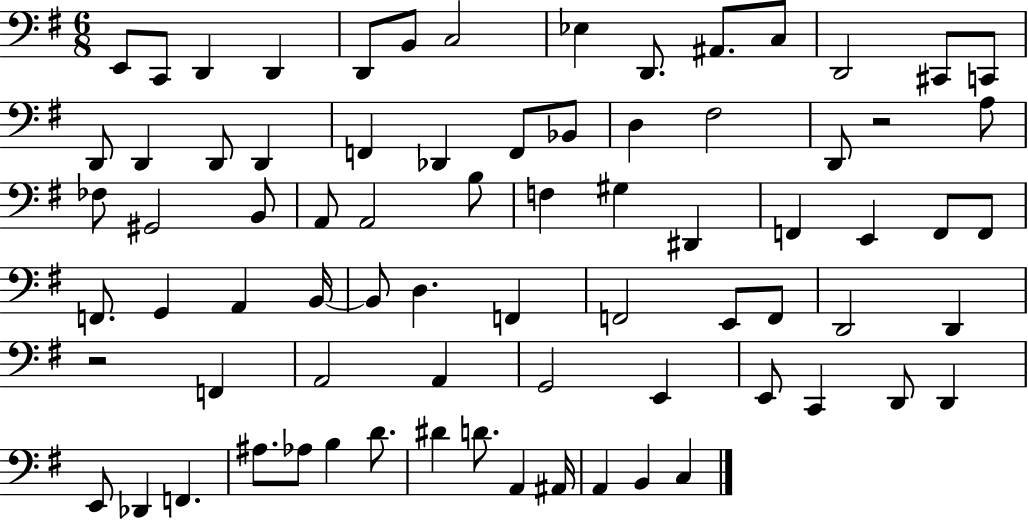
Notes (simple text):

E2/e C2/e D2/q D2/q D2/e B2/e C3/h Eb3/q D2/e. A#2/e. C3/e D2/h C#2/e C2/e D2/e D2/q D2/e D2/q F2/q Db2/q F2/e Bb2/e D3/q F#3/h D2/e R/h A3/e Fb3/e G#2/h B2/e A2/e A2/h B3/e F3/q G#3/q D#2/q F2/q E2/q F2/e F2/e F2/e. G2/q A2/q B2/s B2/e D3/q. F2/q F2/h E2/e F2/e D2/h D2/q R/h F2/q A2/h A2/q G2/h E2/q E2/e C2/q D2/e D2/q E2/e Db2/q F2/q. A#3/e. Ab3/e B3/q D4/e. D#4/q D4/e. A2/q A#2/s A2/q B2/q C3/q